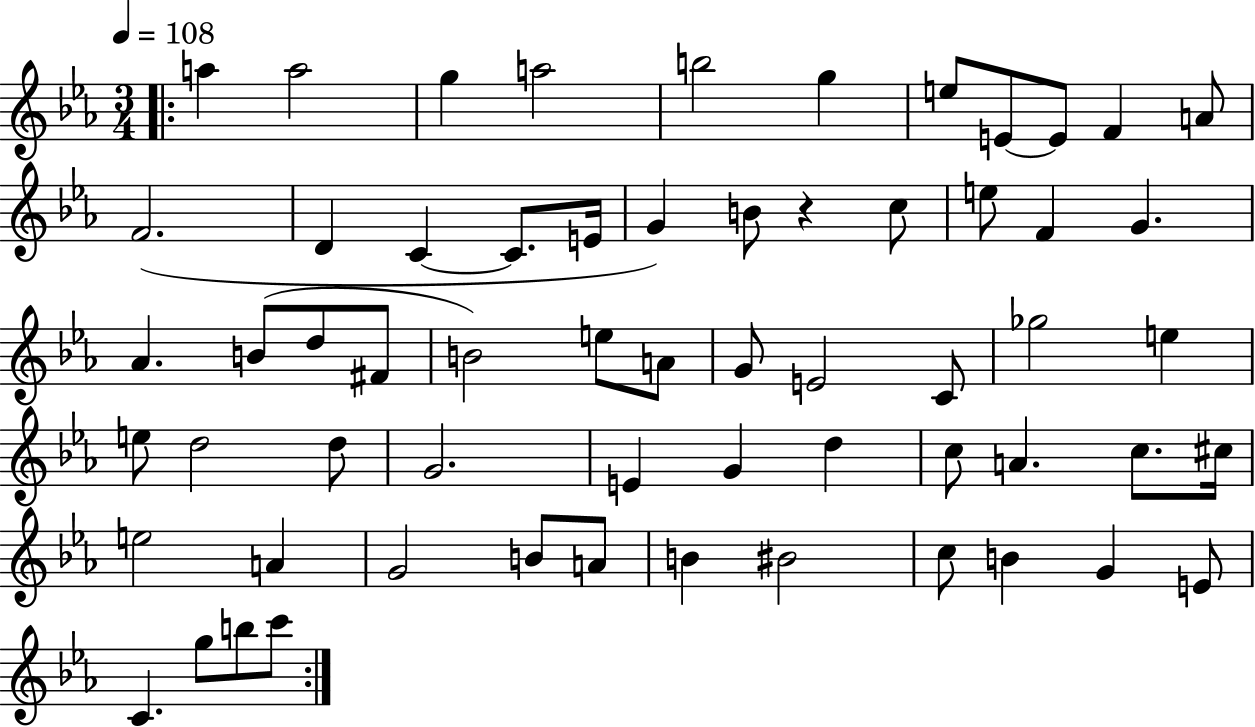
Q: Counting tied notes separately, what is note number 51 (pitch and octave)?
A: B4